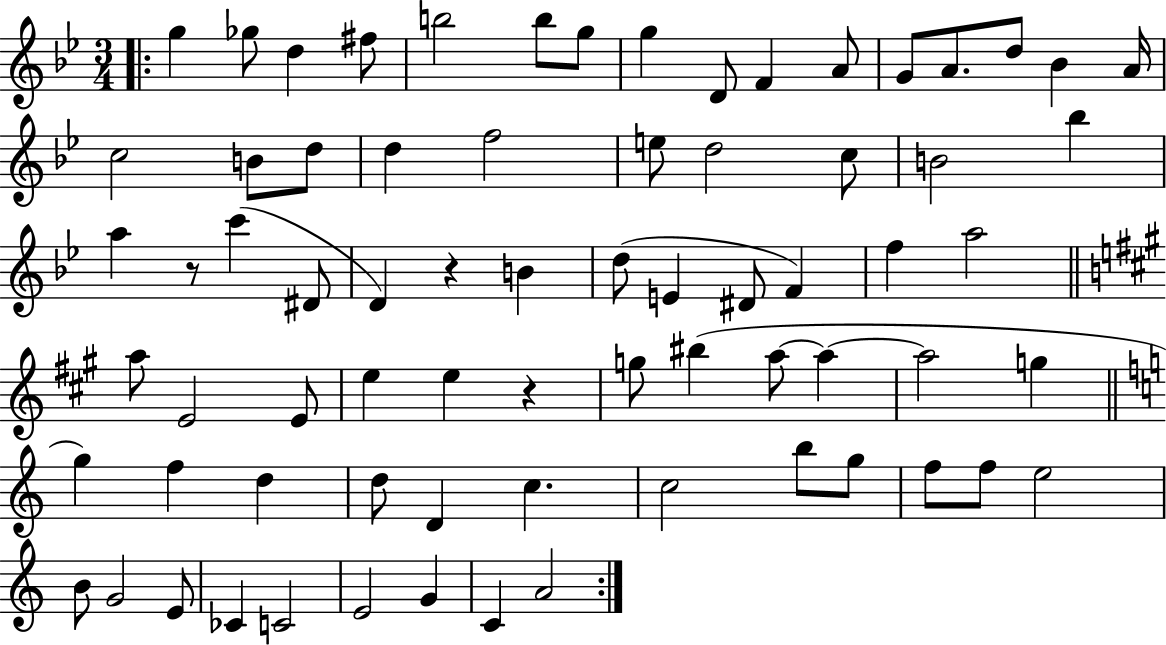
X:1
T:
M:3/4
L:1/8
K:Bb
|: g2 _g d2 ^f | =b4 =b g | g2 D F2 A | G A3/2 d B2 A/2 |
c4 =B d | d2 f4 | =e d4 c | =B4 _b2 |
a2 z (c'2 ^D | D2) z2 =B2 | (d =E2 ^D F2) | f2 a4 ||
K:A
a E4 E | e2 e2 z2 | =g (^b2 a- a2- | a4 =g2 ||
K:C
g2) f2 d2 | d D2 c3 | c4 b g | f f e4 |
B G4 E | _C2 =C4 | E4 G2 | C2 A4 :|